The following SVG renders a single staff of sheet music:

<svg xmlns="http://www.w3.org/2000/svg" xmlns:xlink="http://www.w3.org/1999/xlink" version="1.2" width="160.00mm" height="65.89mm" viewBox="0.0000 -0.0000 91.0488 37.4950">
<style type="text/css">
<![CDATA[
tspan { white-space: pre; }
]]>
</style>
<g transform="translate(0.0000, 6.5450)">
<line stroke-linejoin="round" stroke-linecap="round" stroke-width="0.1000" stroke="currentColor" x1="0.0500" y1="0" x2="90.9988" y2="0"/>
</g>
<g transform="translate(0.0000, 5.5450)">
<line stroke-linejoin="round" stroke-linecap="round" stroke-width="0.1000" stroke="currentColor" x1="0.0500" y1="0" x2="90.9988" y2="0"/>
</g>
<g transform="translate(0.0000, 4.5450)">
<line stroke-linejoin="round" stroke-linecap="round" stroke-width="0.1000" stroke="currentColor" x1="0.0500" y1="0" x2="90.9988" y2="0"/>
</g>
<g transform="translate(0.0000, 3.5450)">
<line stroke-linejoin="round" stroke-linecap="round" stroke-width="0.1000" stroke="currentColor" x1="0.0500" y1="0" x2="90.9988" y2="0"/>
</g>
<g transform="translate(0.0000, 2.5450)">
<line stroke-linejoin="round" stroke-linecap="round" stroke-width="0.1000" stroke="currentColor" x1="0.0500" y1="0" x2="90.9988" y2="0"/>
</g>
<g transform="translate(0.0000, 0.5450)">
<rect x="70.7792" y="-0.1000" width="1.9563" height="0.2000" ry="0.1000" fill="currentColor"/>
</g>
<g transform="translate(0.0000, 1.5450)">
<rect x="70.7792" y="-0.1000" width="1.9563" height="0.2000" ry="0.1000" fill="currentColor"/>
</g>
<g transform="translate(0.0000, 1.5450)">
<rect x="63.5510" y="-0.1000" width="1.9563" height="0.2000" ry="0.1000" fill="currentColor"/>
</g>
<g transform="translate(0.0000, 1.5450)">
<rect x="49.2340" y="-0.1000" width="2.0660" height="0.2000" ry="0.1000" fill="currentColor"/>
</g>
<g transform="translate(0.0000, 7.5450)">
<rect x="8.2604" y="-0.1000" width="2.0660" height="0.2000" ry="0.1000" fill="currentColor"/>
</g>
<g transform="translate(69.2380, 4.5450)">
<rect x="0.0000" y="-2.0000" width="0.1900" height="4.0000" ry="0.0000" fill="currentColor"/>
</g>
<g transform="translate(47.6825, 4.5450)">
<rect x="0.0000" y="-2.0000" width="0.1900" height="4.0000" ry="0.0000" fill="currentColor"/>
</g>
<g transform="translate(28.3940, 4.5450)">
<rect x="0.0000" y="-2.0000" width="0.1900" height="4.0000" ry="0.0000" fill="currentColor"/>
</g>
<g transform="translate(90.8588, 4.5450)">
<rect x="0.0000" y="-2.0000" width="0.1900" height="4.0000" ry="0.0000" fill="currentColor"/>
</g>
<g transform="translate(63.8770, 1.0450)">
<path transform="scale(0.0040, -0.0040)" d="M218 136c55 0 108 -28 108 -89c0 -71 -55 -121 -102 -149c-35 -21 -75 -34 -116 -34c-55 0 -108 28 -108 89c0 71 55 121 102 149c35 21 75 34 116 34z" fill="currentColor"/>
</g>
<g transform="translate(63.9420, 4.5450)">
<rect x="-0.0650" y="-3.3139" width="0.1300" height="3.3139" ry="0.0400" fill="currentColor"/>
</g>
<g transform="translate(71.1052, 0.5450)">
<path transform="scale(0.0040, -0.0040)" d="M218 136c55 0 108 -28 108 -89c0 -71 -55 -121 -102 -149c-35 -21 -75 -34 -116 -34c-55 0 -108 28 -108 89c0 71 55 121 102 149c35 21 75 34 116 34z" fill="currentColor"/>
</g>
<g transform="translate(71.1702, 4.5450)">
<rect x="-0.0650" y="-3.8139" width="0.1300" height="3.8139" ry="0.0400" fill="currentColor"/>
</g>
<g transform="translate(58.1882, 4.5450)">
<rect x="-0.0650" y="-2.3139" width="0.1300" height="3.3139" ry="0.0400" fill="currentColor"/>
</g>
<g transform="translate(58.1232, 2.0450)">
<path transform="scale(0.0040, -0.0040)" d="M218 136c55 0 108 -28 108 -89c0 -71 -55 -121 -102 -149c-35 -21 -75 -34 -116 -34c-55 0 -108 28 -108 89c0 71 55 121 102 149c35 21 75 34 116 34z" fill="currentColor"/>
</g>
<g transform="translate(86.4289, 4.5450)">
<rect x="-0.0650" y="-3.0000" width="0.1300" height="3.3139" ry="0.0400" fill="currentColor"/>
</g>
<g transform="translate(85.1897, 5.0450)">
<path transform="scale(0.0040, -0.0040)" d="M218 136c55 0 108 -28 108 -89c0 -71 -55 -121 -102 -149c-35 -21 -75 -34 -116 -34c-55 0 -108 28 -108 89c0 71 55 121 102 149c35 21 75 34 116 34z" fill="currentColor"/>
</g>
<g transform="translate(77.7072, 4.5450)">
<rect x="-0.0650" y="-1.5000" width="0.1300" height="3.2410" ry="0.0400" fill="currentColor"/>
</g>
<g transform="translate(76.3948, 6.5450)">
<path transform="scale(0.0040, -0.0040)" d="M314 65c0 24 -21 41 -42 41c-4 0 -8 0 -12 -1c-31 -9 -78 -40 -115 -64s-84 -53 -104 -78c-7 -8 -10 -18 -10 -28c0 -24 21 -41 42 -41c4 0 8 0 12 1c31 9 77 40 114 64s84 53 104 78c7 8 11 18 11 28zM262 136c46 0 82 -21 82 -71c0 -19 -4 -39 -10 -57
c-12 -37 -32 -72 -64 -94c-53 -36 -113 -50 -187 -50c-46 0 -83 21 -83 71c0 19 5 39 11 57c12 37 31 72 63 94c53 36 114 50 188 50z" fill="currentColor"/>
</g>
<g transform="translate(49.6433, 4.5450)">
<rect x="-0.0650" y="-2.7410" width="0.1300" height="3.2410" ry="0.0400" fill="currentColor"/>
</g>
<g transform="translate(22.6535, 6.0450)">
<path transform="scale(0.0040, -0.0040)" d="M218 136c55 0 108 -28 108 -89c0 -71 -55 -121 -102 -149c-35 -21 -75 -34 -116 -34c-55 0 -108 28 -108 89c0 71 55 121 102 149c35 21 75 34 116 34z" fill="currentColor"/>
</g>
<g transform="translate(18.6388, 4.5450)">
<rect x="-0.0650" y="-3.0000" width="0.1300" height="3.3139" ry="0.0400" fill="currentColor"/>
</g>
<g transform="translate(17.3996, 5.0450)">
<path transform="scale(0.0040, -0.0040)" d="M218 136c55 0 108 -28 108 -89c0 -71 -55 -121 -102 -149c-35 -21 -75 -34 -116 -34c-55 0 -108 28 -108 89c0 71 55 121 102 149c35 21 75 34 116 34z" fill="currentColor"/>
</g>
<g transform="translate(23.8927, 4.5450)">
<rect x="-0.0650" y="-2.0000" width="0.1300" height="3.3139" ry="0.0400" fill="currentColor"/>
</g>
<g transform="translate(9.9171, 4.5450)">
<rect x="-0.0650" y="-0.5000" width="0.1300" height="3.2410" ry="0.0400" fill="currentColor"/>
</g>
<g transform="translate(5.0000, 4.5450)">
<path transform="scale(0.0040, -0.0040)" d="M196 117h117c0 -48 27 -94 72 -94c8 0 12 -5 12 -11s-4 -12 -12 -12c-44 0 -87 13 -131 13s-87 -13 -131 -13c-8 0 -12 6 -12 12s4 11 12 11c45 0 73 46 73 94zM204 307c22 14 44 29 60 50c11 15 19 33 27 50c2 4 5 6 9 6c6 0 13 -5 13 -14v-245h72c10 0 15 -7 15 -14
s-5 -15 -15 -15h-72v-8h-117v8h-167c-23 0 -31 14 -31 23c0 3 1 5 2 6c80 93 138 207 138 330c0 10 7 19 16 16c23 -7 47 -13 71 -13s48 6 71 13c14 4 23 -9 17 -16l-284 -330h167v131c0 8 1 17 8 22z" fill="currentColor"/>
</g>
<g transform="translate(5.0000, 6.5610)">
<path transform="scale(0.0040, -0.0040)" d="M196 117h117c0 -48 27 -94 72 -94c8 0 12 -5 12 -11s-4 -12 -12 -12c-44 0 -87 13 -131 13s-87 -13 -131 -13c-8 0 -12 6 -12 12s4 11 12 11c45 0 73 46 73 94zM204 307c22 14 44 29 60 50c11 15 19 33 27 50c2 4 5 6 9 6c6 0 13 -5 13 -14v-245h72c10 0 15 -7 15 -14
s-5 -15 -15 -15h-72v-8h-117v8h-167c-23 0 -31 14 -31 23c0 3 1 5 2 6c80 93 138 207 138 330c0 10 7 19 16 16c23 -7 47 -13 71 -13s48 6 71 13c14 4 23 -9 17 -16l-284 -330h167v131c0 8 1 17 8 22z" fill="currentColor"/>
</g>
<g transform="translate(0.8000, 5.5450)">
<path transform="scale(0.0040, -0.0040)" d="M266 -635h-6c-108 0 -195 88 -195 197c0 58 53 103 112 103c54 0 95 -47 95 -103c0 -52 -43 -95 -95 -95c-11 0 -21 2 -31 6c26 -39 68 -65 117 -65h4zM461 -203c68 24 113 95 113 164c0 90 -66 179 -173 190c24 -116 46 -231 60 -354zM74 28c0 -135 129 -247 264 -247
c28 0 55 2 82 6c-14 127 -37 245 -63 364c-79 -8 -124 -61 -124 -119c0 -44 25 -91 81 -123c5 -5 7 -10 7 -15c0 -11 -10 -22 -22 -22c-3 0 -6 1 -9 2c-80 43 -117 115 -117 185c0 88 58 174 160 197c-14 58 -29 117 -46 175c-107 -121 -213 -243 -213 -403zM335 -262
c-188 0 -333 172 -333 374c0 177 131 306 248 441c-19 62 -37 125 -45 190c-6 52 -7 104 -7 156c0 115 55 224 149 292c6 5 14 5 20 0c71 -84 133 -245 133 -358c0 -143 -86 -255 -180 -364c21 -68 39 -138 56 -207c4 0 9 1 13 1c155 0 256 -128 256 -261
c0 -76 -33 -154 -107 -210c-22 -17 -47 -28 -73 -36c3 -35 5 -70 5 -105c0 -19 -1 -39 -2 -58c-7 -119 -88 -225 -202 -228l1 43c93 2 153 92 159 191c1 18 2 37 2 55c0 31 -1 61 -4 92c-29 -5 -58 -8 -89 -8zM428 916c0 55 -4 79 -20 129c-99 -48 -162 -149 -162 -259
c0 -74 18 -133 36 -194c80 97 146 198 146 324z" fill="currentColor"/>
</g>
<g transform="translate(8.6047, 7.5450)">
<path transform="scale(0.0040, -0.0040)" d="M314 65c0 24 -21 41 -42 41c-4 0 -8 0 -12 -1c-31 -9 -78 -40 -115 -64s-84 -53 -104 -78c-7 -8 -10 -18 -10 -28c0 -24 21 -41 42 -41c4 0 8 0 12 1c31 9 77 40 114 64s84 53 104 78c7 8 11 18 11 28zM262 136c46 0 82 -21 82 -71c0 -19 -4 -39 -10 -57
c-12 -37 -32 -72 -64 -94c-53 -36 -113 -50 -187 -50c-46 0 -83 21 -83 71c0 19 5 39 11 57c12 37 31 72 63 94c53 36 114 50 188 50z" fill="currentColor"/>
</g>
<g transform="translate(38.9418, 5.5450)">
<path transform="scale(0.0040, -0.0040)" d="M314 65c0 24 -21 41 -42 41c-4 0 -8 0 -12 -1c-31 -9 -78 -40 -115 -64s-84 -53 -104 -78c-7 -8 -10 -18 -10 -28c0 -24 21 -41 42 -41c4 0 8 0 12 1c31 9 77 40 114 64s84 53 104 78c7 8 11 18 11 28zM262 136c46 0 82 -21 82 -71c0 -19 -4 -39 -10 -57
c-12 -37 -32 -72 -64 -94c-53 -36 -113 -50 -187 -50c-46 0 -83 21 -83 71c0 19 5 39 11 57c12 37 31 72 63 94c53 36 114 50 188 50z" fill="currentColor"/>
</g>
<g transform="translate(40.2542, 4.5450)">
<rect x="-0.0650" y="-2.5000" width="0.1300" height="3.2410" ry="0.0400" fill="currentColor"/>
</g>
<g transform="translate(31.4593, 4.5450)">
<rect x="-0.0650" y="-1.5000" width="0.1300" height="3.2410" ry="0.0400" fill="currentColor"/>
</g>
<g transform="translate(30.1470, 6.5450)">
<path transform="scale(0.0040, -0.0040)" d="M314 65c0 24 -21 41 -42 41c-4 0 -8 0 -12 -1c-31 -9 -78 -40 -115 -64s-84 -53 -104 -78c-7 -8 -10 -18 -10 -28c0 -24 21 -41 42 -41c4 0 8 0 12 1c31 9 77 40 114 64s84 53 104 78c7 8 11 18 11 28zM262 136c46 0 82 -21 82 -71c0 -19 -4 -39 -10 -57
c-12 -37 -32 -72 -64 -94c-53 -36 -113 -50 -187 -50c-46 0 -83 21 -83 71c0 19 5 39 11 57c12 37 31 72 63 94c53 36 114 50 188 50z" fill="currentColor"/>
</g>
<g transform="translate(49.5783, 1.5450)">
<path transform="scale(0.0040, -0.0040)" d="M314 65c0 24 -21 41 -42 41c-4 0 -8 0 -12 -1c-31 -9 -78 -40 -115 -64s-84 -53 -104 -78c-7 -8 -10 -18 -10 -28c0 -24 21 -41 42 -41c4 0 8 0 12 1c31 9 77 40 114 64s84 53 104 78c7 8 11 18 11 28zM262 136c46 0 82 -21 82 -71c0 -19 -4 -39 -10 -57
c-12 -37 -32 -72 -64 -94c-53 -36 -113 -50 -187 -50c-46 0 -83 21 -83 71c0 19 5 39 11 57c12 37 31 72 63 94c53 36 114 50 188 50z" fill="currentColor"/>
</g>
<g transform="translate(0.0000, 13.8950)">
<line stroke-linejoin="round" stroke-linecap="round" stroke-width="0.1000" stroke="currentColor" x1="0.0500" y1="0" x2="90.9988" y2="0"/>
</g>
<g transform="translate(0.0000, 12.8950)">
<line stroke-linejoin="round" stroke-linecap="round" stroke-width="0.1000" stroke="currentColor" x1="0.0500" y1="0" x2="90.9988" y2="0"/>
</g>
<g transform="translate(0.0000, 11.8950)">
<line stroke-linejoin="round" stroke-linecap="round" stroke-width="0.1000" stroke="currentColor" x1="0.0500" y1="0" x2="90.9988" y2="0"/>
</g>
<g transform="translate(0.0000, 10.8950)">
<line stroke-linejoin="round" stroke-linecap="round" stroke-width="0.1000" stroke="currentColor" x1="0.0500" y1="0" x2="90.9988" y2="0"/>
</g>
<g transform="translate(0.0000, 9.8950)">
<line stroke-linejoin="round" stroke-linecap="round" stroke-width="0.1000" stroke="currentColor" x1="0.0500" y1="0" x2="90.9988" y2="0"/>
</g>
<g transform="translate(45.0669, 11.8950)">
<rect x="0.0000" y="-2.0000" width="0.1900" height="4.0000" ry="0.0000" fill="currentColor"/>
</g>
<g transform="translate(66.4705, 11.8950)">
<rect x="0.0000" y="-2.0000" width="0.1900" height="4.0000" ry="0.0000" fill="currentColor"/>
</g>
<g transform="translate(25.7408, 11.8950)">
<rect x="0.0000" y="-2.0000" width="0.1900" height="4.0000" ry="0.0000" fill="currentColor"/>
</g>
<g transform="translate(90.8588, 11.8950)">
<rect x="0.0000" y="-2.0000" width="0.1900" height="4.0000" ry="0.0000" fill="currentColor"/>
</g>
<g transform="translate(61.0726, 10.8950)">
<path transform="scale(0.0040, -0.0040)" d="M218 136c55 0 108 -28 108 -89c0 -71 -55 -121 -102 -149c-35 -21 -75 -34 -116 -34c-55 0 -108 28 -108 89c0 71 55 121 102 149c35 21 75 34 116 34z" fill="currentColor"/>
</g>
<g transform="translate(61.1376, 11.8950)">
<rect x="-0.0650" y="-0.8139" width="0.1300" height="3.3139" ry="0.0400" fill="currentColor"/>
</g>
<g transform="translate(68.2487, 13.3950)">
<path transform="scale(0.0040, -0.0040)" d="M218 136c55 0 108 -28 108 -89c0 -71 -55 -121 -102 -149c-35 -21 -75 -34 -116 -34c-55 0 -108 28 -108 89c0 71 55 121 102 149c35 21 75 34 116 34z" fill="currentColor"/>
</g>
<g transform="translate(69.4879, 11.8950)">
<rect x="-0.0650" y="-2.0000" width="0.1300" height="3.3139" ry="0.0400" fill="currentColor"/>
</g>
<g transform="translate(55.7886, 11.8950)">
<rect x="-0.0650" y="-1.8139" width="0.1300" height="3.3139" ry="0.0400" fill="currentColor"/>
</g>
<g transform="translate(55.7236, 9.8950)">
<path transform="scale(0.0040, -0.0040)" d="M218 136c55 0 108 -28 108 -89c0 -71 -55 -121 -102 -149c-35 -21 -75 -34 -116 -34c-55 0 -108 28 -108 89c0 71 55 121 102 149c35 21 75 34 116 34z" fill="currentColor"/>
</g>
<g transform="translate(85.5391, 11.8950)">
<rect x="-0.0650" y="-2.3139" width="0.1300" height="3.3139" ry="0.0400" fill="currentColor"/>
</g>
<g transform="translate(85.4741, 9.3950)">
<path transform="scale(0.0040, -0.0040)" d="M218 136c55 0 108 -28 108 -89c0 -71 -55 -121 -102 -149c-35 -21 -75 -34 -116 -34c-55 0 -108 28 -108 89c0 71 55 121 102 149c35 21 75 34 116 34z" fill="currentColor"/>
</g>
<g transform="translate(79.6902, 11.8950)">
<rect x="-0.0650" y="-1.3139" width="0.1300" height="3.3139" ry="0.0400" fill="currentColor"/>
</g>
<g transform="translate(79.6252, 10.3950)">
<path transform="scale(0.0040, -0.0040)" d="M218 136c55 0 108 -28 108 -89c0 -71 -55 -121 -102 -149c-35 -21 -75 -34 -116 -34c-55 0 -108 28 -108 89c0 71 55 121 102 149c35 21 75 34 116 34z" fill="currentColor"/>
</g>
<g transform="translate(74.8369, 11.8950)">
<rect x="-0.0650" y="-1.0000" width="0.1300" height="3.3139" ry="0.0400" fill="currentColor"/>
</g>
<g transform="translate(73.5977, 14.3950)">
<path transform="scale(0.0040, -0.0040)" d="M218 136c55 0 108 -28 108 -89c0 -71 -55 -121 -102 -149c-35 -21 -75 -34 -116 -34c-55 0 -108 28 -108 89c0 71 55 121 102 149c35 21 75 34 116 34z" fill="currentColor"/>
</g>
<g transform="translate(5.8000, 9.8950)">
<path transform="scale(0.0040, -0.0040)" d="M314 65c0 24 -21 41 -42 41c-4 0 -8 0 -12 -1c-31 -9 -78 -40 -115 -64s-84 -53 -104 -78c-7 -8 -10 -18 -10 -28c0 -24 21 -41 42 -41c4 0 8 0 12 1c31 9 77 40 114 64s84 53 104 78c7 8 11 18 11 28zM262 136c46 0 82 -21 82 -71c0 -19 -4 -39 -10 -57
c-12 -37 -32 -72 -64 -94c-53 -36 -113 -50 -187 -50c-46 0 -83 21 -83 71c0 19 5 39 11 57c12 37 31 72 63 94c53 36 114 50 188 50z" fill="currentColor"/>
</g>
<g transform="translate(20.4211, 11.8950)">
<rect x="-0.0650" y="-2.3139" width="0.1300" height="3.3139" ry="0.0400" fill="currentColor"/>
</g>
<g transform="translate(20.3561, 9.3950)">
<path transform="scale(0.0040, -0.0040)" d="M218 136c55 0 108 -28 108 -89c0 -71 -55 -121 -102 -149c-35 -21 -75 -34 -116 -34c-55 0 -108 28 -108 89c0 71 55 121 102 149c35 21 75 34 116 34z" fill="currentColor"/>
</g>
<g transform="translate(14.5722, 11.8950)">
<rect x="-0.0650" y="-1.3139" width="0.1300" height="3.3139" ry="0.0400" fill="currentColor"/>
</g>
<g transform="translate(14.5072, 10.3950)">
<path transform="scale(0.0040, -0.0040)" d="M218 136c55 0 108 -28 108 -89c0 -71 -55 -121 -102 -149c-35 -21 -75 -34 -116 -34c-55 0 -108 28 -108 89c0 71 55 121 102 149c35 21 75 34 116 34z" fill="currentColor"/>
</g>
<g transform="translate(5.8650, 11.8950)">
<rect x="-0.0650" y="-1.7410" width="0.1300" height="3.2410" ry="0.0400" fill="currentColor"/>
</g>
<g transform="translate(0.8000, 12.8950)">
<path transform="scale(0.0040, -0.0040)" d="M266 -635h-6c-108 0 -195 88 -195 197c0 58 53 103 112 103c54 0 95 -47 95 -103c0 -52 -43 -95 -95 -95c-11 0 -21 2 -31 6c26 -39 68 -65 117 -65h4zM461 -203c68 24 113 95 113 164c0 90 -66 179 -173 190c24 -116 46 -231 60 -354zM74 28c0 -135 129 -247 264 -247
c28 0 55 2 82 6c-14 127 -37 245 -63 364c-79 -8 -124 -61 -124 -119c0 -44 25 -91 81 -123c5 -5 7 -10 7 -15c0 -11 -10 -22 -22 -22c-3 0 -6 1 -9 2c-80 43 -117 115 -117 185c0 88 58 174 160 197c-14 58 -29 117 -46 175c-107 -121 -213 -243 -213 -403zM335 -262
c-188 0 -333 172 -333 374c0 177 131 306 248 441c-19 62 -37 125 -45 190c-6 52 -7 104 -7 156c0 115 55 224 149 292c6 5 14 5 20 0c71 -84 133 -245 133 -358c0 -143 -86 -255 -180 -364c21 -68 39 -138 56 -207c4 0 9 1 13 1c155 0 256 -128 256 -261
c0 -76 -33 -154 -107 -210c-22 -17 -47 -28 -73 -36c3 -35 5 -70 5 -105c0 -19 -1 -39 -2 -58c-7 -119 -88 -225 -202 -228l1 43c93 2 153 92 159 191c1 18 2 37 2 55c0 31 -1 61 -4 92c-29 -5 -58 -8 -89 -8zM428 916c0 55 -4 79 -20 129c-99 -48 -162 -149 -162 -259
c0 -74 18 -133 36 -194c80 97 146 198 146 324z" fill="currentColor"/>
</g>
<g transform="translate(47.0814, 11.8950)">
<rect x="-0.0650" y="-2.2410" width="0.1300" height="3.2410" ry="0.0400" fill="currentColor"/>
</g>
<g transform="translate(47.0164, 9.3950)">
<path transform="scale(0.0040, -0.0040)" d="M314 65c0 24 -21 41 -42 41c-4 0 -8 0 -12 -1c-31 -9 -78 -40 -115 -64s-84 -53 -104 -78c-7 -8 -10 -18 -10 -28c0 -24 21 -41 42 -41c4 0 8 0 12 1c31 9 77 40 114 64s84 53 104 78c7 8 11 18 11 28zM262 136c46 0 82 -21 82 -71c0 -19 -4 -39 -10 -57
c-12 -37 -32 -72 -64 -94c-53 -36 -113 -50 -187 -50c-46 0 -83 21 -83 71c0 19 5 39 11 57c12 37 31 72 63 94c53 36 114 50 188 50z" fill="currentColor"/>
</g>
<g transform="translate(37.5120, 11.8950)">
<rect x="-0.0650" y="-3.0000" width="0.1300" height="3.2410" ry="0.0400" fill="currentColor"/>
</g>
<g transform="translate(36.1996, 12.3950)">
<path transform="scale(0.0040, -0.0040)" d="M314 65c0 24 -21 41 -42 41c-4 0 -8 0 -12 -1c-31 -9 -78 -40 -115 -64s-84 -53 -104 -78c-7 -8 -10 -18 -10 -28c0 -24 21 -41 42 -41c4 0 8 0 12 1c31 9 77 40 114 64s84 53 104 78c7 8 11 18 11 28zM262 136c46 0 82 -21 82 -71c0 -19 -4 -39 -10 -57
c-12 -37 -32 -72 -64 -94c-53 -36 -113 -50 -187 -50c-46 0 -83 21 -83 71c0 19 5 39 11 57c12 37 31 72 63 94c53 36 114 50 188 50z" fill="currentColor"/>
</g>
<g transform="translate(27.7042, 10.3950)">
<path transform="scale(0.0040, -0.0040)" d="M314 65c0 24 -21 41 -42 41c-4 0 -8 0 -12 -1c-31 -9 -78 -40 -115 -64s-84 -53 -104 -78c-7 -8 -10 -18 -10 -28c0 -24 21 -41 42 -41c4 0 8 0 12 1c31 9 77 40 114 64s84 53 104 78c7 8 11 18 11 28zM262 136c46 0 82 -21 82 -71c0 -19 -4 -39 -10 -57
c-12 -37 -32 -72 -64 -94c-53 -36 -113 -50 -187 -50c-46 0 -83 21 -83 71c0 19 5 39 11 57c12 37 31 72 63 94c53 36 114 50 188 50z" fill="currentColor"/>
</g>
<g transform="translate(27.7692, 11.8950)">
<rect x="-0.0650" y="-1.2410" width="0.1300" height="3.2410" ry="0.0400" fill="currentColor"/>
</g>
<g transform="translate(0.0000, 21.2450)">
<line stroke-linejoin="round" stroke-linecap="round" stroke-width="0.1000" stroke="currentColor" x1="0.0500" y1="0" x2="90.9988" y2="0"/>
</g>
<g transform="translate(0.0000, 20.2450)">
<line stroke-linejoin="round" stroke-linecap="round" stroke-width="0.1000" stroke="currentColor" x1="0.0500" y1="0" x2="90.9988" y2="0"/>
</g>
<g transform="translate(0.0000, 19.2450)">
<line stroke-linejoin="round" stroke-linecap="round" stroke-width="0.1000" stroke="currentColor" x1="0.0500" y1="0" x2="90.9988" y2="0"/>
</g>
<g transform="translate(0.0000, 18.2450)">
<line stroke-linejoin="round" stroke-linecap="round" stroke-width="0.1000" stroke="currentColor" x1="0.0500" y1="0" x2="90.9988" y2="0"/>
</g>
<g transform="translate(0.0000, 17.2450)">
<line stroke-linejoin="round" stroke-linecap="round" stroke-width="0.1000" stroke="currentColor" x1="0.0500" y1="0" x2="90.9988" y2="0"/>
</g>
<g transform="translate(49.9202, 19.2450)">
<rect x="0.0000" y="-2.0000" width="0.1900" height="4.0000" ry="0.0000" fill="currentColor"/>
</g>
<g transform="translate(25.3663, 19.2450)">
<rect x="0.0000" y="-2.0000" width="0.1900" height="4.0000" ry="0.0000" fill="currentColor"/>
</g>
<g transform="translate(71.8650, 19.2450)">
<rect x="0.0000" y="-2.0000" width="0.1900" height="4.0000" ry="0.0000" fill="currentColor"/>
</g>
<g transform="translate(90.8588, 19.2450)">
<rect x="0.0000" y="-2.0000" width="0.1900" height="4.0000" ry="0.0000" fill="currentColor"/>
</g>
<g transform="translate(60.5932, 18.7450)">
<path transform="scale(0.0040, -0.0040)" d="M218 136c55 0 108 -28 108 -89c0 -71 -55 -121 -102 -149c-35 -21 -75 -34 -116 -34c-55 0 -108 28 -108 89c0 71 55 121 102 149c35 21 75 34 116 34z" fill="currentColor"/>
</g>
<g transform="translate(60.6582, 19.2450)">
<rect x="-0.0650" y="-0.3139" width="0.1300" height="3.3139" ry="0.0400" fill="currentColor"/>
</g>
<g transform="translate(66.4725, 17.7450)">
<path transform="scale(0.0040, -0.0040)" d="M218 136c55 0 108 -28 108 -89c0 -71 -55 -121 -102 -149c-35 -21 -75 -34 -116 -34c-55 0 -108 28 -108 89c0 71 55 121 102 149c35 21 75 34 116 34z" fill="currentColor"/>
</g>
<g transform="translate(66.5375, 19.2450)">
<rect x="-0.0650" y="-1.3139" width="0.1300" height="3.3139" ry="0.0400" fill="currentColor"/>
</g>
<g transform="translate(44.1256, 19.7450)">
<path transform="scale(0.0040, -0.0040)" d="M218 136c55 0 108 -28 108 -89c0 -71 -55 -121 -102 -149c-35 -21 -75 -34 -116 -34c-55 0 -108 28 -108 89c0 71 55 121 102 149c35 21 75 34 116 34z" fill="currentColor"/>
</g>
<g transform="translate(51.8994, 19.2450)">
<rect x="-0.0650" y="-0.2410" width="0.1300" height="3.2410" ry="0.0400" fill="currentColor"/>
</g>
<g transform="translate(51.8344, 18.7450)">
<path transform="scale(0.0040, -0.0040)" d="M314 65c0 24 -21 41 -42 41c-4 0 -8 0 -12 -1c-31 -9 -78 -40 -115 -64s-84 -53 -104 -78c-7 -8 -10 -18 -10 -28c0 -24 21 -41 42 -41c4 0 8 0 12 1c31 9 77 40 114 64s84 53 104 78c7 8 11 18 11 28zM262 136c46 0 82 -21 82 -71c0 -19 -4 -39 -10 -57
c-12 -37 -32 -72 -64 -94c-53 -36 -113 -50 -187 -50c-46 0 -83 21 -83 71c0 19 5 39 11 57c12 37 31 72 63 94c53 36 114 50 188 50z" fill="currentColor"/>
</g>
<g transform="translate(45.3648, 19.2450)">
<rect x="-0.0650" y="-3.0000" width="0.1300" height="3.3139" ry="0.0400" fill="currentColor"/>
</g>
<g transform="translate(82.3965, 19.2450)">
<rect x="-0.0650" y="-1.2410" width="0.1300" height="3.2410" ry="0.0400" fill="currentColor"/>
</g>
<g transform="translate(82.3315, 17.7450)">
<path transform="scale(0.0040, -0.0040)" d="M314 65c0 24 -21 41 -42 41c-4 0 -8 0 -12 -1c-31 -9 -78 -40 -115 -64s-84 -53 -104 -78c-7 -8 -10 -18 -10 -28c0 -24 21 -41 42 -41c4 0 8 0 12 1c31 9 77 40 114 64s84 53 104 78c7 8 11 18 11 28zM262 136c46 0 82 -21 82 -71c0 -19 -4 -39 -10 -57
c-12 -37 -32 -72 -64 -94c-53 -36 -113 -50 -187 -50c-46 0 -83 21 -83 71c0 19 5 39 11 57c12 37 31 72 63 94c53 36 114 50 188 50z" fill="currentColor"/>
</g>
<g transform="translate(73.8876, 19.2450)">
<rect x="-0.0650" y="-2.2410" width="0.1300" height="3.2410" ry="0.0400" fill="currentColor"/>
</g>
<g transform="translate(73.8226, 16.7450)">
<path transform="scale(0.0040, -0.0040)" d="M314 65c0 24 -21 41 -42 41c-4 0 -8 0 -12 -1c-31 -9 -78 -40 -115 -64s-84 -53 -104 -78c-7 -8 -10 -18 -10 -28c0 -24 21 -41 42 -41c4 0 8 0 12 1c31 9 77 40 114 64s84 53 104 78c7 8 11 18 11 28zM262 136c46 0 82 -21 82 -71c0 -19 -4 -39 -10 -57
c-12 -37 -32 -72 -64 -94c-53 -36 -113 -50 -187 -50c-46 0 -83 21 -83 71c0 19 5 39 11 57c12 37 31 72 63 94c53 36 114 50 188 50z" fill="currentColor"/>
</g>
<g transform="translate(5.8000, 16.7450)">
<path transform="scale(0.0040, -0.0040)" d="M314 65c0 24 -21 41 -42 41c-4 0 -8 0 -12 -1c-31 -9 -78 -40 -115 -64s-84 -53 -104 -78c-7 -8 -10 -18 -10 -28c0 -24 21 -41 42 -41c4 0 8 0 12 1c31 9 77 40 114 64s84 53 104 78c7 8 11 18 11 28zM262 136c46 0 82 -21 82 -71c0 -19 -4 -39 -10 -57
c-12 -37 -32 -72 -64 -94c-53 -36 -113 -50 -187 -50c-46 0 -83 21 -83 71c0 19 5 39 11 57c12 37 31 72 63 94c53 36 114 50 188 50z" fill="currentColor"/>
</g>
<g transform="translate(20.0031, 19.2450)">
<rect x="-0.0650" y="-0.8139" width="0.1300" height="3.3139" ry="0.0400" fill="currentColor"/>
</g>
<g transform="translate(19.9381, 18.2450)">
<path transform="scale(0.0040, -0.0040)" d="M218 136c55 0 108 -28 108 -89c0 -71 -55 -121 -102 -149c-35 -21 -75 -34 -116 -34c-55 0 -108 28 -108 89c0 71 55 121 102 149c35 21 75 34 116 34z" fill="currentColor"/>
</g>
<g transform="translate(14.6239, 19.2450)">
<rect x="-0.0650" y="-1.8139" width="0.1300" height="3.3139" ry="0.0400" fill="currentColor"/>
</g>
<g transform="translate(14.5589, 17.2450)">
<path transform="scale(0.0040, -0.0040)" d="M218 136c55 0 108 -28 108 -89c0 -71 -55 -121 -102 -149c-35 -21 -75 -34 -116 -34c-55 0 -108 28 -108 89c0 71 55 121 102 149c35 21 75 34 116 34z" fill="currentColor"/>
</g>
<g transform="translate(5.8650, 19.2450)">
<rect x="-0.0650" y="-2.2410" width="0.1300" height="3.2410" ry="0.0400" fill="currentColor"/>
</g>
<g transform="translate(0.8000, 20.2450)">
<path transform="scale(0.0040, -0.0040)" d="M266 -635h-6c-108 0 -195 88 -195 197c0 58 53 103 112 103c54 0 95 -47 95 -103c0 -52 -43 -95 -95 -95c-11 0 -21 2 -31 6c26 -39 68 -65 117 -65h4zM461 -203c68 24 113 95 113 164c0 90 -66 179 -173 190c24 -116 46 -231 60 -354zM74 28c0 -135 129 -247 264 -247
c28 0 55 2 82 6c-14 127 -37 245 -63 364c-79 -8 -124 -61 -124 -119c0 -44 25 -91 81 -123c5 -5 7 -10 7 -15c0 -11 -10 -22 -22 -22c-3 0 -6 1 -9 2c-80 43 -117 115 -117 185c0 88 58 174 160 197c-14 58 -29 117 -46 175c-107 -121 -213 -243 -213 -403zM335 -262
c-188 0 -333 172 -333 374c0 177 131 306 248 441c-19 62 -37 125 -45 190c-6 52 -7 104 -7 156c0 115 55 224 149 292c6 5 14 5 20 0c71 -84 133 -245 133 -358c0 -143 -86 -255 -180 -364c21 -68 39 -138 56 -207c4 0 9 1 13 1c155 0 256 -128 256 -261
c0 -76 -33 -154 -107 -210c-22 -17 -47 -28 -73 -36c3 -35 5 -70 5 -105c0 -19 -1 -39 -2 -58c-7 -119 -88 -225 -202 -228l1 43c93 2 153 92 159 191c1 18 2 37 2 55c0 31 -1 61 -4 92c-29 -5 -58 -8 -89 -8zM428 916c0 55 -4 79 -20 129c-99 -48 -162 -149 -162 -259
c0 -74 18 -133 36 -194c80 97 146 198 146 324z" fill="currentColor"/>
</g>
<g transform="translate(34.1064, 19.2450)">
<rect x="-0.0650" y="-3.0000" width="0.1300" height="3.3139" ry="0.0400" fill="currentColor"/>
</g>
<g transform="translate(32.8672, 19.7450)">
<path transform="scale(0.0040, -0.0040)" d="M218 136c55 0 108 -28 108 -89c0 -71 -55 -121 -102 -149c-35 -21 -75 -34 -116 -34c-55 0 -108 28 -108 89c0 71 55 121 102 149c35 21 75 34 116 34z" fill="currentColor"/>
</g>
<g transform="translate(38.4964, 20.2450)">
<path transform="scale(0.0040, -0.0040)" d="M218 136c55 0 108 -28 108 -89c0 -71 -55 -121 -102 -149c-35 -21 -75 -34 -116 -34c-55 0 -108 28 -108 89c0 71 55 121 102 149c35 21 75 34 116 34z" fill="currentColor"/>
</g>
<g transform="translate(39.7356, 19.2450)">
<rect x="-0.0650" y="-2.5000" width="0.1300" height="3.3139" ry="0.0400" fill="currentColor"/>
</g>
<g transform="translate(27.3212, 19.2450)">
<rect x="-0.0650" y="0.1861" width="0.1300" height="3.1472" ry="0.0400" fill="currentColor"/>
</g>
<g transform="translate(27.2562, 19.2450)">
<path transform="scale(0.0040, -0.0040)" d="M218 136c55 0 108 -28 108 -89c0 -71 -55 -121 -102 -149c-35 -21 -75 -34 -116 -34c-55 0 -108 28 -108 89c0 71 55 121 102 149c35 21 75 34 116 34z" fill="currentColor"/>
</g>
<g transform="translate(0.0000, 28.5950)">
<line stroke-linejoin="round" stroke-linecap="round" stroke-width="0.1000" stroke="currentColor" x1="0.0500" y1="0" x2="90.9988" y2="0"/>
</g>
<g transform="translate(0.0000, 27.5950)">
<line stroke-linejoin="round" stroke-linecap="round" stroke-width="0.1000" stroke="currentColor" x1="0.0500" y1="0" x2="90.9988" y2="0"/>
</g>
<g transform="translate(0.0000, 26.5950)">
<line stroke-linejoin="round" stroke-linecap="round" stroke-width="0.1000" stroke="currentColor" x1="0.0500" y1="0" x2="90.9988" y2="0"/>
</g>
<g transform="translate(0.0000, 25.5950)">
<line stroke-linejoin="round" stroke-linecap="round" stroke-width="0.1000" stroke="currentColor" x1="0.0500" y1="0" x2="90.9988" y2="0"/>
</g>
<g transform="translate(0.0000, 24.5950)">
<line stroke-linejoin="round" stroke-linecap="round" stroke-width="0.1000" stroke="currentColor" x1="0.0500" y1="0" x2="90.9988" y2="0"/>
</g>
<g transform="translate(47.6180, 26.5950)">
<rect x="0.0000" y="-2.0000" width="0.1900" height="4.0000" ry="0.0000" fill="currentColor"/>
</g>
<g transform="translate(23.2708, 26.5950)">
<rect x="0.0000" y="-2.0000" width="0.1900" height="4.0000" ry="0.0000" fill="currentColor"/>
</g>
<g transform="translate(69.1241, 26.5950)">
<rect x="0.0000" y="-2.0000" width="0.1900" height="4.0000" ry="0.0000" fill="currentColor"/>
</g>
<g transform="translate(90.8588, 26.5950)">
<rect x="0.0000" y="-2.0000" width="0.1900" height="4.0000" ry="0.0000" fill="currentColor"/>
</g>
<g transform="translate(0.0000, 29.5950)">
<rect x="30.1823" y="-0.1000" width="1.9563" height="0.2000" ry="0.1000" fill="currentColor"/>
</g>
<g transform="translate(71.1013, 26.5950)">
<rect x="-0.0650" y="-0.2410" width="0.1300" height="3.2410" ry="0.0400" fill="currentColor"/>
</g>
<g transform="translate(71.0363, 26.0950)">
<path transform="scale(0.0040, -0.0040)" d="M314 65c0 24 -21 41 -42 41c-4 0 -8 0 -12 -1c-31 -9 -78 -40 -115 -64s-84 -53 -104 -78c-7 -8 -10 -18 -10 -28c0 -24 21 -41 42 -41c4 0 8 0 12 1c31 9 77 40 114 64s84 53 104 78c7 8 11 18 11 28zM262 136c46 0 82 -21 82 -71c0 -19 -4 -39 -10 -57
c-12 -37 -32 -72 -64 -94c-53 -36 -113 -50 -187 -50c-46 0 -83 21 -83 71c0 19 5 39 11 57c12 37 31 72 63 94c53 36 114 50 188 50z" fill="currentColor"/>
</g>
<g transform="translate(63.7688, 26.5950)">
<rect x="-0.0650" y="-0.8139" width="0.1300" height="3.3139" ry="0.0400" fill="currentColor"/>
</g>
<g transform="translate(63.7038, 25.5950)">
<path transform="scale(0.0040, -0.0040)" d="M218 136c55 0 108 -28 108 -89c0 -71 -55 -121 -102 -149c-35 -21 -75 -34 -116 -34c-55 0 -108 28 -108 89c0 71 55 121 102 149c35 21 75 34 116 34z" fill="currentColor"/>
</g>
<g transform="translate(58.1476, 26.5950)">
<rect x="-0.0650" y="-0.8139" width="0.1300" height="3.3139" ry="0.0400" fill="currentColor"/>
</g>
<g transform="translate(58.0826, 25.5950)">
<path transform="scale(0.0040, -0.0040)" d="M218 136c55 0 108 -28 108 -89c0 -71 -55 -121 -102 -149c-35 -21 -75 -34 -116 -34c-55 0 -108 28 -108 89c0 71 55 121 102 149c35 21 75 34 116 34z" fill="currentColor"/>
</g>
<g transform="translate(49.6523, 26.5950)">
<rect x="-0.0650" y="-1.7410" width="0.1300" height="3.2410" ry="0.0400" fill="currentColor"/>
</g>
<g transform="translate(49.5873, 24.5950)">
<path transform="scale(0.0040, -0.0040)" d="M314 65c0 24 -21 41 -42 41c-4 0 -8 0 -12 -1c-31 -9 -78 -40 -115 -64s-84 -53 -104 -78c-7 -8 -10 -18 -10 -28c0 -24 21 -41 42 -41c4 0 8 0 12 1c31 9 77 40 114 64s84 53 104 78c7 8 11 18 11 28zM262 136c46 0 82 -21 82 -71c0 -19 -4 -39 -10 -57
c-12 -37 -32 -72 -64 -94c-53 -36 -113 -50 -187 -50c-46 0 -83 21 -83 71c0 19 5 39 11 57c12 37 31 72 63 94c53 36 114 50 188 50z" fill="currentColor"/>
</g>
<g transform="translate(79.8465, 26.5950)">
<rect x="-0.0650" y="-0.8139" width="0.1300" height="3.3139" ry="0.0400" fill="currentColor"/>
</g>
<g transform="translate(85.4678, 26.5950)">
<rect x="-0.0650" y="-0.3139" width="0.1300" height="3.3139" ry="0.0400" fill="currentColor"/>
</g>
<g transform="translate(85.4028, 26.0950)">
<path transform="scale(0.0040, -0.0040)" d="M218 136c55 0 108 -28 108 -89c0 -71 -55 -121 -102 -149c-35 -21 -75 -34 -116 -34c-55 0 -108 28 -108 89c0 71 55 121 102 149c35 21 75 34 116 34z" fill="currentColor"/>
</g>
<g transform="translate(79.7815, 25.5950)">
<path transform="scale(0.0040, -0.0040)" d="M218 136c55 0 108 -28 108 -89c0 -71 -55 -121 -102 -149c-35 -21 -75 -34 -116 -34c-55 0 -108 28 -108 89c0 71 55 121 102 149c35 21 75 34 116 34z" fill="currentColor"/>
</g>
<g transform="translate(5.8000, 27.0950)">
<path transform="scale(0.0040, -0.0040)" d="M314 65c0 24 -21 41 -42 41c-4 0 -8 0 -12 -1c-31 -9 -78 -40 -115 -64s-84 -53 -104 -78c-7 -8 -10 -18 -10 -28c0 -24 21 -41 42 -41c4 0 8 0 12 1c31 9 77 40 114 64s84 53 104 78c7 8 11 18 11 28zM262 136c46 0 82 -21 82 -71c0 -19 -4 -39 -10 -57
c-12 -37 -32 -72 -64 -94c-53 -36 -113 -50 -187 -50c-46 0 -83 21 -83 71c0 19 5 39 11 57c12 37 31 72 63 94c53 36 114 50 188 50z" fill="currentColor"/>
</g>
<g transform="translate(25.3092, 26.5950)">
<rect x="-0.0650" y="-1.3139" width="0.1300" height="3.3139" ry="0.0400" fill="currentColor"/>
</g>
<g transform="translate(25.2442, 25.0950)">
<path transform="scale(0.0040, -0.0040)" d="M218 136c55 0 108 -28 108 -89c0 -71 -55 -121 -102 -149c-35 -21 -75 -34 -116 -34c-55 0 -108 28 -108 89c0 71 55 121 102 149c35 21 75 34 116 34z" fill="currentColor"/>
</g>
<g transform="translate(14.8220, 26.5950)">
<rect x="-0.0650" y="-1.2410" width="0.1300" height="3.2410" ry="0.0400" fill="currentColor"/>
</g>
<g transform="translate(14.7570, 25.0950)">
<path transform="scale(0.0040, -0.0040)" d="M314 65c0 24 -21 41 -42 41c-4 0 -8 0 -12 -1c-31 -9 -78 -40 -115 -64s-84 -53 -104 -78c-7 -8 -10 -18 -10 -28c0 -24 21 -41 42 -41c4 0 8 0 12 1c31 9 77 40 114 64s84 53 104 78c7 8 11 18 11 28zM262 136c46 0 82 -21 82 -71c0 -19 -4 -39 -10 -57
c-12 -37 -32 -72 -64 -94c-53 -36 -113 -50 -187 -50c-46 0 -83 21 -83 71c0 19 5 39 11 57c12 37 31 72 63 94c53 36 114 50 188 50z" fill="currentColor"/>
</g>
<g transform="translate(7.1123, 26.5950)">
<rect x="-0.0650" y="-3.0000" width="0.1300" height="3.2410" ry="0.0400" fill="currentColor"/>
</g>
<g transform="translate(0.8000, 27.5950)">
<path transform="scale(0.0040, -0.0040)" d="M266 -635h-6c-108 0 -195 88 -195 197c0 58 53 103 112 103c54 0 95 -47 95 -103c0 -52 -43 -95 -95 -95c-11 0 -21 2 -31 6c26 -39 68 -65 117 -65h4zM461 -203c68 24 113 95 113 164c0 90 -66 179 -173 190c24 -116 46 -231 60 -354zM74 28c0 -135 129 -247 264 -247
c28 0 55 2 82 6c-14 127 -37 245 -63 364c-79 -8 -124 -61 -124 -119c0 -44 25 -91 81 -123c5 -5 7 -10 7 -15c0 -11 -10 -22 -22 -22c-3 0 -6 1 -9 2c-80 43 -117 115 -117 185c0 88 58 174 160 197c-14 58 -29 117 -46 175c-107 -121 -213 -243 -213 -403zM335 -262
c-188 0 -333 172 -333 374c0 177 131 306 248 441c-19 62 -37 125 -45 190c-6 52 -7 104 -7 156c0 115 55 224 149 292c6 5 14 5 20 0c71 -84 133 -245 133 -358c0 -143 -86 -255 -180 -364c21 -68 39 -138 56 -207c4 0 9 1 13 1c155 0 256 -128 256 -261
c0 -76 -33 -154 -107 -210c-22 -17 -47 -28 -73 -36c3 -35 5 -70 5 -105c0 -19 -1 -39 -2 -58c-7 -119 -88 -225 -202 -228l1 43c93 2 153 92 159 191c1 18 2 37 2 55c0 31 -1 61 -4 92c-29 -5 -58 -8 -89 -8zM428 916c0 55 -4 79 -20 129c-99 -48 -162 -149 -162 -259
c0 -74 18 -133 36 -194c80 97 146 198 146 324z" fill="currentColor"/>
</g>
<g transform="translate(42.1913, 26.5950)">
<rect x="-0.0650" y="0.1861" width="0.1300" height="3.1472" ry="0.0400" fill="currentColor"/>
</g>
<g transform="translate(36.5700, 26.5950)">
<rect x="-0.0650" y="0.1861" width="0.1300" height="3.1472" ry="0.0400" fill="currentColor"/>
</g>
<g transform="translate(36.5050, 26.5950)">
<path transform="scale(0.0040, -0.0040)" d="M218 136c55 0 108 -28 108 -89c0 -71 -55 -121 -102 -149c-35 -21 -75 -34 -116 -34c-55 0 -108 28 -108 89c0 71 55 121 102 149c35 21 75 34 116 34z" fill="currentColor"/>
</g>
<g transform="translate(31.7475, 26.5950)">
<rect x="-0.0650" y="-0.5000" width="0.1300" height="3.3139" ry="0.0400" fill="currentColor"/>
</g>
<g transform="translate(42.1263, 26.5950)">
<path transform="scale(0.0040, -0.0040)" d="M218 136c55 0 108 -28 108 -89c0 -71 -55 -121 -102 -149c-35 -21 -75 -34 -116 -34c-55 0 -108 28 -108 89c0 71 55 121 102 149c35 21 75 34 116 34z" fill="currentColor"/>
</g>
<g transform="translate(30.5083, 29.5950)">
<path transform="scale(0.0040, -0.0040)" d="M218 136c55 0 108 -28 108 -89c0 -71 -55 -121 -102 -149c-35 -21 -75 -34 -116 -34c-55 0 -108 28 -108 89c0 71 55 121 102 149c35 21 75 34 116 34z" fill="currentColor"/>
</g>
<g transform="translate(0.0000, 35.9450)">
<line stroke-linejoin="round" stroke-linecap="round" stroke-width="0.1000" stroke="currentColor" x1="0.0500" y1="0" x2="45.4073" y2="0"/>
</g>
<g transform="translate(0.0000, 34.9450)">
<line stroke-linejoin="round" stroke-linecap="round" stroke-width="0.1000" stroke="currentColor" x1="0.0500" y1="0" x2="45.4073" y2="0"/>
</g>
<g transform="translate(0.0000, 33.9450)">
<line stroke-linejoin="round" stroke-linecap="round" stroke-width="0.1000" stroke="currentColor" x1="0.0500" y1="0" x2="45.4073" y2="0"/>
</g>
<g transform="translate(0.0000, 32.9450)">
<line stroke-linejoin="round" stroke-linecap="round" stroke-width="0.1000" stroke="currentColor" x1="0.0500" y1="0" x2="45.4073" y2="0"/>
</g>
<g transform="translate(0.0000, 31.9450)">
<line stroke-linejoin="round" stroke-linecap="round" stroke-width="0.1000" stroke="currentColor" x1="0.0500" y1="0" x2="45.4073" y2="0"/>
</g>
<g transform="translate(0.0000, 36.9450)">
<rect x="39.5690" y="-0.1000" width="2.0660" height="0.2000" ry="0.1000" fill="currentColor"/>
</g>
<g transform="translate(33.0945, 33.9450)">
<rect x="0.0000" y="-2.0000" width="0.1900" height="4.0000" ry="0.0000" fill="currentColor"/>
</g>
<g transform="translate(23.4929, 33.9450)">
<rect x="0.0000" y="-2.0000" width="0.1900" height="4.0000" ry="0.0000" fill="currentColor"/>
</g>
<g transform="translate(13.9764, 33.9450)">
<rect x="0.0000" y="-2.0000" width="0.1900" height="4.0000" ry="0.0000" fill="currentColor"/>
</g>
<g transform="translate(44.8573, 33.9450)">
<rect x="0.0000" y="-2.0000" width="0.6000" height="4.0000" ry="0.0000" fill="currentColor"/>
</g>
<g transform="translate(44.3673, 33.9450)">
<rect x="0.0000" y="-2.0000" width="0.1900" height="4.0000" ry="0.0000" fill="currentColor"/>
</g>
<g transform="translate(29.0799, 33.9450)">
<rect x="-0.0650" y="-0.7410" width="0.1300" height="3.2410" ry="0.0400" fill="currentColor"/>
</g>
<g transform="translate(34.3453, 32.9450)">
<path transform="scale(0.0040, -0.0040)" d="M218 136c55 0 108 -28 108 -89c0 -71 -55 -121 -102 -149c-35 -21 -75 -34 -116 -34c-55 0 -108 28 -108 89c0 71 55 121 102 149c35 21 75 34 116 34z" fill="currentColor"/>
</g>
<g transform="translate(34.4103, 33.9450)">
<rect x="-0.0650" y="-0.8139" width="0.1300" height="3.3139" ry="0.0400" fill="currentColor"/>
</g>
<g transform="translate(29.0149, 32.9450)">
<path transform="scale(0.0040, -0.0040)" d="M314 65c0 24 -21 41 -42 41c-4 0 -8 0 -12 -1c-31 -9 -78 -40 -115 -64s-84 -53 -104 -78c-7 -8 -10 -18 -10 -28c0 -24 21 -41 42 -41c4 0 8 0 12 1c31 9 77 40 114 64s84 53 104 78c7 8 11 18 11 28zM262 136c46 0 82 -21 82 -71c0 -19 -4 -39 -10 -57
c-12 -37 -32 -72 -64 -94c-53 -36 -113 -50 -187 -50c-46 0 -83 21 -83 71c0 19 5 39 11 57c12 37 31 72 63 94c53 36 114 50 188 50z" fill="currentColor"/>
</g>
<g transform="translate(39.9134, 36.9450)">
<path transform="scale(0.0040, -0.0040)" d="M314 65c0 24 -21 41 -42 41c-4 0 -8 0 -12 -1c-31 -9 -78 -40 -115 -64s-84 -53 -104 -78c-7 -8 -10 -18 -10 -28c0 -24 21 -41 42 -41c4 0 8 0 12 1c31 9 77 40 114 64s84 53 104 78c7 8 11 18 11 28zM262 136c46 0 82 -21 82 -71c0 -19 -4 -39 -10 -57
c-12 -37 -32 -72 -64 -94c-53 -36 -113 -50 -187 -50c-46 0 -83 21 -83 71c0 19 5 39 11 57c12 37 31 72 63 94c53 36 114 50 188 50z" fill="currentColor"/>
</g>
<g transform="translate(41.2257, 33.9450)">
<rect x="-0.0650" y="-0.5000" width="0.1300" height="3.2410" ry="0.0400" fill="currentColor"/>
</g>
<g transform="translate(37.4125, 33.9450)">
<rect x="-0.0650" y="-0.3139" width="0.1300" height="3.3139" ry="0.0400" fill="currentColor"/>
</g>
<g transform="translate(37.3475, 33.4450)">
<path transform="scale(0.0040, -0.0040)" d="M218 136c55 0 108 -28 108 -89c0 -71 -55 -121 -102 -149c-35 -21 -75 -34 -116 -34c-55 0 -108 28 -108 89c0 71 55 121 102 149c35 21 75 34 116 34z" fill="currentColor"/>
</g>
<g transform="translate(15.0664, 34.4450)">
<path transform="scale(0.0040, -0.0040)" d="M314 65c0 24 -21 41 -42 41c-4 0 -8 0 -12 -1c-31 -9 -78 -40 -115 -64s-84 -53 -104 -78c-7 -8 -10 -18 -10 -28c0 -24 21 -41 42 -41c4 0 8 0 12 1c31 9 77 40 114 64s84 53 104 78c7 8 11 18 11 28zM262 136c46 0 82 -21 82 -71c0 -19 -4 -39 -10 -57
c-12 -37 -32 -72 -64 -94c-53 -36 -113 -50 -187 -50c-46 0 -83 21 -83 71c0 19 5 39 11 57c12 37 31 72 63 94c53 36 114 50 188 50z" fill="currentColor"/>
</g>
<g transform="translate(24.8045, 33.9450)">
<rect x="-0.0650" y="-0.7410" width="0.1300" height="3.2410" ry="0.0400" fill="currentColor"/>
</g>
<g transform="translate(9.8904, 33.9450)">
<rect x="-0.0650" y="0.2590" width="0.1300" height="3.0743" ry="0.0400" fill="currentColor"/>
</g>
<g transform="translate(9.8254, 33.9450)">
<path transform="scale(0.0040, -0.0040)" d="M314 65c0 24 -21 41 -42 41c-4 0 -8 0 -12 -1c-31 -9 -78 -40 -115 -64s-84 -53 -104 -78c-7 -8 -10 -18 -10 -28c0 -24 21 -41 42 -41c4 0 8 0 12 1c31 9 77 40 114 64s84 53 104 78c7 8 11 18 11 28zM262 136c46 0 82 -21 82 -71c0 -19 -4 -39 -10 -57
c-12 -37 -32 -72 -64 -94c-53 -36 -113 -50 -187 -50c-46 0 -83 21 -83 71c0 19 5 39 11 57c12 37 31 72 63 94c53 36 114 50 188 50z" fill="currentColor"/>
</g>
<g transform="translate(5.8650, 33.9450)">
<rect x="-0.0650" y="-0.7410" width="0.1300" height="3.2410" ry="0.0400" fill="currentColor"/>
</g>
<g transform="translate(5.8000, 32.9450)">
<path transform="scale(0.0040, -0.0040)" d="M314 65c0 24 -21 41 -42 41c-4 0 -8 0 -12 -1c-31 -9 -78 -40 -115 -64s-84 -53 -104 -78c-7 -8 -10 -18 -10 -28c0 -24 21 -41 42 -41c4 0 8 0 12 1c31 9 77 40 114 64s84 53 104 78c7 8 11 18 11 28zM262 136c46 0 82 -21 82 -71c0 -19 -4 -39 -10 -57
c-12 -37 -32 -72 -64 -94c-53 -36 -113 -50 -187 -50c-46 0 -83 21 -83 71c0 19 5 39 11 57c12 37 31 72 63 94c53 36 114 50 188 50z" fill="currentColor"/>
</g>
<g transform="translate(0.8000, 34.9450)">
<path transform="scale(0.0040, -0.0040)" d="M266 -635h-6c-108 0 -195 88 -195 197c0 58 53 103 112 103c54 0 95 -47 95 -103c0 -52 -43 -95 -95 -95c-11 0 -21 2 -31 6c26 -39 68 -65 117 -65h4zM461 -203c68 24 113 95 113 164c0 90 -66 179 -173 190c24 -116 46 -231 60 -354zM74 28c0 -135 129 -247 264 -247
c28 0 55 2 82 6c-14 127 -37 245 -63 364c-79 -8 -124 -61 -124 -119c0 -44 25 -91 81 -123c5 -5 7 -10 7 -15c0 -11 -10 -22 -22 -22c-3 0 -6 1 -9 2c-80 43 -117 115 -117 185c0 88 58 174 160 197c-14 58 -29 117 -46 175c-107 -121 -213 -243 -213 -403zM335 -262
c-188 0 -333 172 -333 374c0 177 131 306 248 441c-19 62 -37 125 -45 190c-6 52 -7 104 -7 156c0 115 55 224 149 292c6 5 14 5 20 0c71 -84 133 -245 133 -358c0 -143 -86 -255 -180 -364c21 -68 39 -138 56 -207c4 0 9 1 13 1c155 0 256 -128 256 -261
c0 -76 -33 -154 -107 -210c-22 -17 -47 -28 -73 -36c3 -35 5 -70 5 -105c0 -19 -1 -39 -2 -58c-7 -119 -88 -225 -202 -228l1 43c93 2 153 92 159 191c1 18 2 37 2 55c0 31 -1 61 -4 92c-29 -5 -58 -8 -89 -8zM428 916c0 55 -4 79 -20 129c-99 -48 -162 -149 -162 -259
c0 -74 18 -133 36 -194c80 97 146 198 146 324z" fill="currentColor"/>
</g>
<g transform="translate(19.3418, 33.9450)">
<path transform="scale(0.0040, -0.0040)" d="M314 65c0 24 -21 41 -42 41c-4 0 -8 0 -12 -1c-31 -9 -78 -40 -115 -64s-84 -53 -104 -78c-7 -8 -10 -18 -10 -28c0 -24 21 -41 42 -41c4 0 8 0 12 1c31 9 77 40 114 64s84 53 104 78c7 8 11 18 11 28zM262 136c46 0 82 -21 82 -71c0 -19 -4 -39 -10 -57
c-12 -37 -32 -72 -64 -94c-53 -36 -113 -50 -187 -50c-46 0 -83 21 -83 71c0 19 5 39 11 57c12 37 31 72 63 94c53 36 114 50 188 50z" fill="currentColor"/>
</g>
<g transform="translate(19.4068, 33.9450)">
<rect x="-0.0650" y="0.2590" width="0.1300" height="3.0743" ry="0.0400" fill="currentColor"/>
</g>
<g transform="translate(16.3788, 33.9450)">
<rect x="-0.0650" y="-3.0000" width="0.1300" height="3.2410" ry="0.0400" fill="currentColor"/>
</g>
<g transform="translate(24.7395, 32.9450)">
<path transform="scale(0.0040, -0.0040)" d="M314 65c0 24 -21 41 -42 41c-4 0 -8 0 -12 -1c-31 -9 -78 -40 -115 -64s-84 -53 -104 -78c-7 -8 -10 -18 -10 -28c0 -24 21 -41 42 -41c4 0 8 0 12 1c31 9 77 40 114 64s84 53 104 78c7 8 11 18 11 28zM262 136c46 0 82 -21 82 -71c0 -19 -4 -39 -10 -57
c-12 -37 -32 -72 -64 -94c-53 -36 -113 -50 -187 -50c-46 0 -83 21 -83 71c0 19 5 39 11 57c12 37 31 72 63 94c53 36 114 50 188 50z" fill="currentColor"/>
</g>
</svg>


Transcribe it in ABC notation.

X:1
T:
M:4/4
L:1/8
K:C
C4 A2 F2 | E4 G4 | a4 g2 b2 | c'2 E4 A2 |
f4 e2 g2 | e4 A4 | g4 f2 d2 | F2 D2 e2 g2 |
g4 f2 d2 | B2 A2 G2 A2 | c4 c2 e2 | g4 e4 |
A4 e4 | e2 C2 B2 B2 | f4 d2 d2 | c4 d2 c2 |
d4 B4 | A4 B4 | d4 d4 | d2 c2 C4 |]